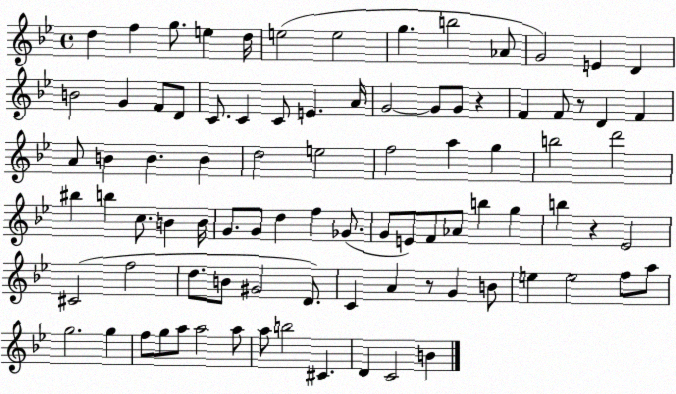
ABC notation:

X:1
T:
M:C
L:1/8
K:Bb
d2 f2 g3/2 =e2 d/2 | (=e4 =e4 | g3 =b4 _A | G4) =E2 D2 |
=B4 G2 F D | C3/2 C2 C =E3 A/2 | G4- G G z2 | F2 F z D2 F2 |
A =B2 =B3 =B2 | d4 =e4 | f4 a2 g2 | =b4 d'4 |
^b2 =b2 c3/2 =B2 =B/2 | G3/2 G d2 f2 (_G3/2 | G =E) F _A =b2 g2 | =b2 z2 E4 |
(^C4 f4 | d3/2 =B ^G4 D3/2) | C2 A2 z G2 =B | =e2 =e4 f a |
g6 g2 | f g a a4 a | a =b4 ^C3 | D2 C4 =B2 |]